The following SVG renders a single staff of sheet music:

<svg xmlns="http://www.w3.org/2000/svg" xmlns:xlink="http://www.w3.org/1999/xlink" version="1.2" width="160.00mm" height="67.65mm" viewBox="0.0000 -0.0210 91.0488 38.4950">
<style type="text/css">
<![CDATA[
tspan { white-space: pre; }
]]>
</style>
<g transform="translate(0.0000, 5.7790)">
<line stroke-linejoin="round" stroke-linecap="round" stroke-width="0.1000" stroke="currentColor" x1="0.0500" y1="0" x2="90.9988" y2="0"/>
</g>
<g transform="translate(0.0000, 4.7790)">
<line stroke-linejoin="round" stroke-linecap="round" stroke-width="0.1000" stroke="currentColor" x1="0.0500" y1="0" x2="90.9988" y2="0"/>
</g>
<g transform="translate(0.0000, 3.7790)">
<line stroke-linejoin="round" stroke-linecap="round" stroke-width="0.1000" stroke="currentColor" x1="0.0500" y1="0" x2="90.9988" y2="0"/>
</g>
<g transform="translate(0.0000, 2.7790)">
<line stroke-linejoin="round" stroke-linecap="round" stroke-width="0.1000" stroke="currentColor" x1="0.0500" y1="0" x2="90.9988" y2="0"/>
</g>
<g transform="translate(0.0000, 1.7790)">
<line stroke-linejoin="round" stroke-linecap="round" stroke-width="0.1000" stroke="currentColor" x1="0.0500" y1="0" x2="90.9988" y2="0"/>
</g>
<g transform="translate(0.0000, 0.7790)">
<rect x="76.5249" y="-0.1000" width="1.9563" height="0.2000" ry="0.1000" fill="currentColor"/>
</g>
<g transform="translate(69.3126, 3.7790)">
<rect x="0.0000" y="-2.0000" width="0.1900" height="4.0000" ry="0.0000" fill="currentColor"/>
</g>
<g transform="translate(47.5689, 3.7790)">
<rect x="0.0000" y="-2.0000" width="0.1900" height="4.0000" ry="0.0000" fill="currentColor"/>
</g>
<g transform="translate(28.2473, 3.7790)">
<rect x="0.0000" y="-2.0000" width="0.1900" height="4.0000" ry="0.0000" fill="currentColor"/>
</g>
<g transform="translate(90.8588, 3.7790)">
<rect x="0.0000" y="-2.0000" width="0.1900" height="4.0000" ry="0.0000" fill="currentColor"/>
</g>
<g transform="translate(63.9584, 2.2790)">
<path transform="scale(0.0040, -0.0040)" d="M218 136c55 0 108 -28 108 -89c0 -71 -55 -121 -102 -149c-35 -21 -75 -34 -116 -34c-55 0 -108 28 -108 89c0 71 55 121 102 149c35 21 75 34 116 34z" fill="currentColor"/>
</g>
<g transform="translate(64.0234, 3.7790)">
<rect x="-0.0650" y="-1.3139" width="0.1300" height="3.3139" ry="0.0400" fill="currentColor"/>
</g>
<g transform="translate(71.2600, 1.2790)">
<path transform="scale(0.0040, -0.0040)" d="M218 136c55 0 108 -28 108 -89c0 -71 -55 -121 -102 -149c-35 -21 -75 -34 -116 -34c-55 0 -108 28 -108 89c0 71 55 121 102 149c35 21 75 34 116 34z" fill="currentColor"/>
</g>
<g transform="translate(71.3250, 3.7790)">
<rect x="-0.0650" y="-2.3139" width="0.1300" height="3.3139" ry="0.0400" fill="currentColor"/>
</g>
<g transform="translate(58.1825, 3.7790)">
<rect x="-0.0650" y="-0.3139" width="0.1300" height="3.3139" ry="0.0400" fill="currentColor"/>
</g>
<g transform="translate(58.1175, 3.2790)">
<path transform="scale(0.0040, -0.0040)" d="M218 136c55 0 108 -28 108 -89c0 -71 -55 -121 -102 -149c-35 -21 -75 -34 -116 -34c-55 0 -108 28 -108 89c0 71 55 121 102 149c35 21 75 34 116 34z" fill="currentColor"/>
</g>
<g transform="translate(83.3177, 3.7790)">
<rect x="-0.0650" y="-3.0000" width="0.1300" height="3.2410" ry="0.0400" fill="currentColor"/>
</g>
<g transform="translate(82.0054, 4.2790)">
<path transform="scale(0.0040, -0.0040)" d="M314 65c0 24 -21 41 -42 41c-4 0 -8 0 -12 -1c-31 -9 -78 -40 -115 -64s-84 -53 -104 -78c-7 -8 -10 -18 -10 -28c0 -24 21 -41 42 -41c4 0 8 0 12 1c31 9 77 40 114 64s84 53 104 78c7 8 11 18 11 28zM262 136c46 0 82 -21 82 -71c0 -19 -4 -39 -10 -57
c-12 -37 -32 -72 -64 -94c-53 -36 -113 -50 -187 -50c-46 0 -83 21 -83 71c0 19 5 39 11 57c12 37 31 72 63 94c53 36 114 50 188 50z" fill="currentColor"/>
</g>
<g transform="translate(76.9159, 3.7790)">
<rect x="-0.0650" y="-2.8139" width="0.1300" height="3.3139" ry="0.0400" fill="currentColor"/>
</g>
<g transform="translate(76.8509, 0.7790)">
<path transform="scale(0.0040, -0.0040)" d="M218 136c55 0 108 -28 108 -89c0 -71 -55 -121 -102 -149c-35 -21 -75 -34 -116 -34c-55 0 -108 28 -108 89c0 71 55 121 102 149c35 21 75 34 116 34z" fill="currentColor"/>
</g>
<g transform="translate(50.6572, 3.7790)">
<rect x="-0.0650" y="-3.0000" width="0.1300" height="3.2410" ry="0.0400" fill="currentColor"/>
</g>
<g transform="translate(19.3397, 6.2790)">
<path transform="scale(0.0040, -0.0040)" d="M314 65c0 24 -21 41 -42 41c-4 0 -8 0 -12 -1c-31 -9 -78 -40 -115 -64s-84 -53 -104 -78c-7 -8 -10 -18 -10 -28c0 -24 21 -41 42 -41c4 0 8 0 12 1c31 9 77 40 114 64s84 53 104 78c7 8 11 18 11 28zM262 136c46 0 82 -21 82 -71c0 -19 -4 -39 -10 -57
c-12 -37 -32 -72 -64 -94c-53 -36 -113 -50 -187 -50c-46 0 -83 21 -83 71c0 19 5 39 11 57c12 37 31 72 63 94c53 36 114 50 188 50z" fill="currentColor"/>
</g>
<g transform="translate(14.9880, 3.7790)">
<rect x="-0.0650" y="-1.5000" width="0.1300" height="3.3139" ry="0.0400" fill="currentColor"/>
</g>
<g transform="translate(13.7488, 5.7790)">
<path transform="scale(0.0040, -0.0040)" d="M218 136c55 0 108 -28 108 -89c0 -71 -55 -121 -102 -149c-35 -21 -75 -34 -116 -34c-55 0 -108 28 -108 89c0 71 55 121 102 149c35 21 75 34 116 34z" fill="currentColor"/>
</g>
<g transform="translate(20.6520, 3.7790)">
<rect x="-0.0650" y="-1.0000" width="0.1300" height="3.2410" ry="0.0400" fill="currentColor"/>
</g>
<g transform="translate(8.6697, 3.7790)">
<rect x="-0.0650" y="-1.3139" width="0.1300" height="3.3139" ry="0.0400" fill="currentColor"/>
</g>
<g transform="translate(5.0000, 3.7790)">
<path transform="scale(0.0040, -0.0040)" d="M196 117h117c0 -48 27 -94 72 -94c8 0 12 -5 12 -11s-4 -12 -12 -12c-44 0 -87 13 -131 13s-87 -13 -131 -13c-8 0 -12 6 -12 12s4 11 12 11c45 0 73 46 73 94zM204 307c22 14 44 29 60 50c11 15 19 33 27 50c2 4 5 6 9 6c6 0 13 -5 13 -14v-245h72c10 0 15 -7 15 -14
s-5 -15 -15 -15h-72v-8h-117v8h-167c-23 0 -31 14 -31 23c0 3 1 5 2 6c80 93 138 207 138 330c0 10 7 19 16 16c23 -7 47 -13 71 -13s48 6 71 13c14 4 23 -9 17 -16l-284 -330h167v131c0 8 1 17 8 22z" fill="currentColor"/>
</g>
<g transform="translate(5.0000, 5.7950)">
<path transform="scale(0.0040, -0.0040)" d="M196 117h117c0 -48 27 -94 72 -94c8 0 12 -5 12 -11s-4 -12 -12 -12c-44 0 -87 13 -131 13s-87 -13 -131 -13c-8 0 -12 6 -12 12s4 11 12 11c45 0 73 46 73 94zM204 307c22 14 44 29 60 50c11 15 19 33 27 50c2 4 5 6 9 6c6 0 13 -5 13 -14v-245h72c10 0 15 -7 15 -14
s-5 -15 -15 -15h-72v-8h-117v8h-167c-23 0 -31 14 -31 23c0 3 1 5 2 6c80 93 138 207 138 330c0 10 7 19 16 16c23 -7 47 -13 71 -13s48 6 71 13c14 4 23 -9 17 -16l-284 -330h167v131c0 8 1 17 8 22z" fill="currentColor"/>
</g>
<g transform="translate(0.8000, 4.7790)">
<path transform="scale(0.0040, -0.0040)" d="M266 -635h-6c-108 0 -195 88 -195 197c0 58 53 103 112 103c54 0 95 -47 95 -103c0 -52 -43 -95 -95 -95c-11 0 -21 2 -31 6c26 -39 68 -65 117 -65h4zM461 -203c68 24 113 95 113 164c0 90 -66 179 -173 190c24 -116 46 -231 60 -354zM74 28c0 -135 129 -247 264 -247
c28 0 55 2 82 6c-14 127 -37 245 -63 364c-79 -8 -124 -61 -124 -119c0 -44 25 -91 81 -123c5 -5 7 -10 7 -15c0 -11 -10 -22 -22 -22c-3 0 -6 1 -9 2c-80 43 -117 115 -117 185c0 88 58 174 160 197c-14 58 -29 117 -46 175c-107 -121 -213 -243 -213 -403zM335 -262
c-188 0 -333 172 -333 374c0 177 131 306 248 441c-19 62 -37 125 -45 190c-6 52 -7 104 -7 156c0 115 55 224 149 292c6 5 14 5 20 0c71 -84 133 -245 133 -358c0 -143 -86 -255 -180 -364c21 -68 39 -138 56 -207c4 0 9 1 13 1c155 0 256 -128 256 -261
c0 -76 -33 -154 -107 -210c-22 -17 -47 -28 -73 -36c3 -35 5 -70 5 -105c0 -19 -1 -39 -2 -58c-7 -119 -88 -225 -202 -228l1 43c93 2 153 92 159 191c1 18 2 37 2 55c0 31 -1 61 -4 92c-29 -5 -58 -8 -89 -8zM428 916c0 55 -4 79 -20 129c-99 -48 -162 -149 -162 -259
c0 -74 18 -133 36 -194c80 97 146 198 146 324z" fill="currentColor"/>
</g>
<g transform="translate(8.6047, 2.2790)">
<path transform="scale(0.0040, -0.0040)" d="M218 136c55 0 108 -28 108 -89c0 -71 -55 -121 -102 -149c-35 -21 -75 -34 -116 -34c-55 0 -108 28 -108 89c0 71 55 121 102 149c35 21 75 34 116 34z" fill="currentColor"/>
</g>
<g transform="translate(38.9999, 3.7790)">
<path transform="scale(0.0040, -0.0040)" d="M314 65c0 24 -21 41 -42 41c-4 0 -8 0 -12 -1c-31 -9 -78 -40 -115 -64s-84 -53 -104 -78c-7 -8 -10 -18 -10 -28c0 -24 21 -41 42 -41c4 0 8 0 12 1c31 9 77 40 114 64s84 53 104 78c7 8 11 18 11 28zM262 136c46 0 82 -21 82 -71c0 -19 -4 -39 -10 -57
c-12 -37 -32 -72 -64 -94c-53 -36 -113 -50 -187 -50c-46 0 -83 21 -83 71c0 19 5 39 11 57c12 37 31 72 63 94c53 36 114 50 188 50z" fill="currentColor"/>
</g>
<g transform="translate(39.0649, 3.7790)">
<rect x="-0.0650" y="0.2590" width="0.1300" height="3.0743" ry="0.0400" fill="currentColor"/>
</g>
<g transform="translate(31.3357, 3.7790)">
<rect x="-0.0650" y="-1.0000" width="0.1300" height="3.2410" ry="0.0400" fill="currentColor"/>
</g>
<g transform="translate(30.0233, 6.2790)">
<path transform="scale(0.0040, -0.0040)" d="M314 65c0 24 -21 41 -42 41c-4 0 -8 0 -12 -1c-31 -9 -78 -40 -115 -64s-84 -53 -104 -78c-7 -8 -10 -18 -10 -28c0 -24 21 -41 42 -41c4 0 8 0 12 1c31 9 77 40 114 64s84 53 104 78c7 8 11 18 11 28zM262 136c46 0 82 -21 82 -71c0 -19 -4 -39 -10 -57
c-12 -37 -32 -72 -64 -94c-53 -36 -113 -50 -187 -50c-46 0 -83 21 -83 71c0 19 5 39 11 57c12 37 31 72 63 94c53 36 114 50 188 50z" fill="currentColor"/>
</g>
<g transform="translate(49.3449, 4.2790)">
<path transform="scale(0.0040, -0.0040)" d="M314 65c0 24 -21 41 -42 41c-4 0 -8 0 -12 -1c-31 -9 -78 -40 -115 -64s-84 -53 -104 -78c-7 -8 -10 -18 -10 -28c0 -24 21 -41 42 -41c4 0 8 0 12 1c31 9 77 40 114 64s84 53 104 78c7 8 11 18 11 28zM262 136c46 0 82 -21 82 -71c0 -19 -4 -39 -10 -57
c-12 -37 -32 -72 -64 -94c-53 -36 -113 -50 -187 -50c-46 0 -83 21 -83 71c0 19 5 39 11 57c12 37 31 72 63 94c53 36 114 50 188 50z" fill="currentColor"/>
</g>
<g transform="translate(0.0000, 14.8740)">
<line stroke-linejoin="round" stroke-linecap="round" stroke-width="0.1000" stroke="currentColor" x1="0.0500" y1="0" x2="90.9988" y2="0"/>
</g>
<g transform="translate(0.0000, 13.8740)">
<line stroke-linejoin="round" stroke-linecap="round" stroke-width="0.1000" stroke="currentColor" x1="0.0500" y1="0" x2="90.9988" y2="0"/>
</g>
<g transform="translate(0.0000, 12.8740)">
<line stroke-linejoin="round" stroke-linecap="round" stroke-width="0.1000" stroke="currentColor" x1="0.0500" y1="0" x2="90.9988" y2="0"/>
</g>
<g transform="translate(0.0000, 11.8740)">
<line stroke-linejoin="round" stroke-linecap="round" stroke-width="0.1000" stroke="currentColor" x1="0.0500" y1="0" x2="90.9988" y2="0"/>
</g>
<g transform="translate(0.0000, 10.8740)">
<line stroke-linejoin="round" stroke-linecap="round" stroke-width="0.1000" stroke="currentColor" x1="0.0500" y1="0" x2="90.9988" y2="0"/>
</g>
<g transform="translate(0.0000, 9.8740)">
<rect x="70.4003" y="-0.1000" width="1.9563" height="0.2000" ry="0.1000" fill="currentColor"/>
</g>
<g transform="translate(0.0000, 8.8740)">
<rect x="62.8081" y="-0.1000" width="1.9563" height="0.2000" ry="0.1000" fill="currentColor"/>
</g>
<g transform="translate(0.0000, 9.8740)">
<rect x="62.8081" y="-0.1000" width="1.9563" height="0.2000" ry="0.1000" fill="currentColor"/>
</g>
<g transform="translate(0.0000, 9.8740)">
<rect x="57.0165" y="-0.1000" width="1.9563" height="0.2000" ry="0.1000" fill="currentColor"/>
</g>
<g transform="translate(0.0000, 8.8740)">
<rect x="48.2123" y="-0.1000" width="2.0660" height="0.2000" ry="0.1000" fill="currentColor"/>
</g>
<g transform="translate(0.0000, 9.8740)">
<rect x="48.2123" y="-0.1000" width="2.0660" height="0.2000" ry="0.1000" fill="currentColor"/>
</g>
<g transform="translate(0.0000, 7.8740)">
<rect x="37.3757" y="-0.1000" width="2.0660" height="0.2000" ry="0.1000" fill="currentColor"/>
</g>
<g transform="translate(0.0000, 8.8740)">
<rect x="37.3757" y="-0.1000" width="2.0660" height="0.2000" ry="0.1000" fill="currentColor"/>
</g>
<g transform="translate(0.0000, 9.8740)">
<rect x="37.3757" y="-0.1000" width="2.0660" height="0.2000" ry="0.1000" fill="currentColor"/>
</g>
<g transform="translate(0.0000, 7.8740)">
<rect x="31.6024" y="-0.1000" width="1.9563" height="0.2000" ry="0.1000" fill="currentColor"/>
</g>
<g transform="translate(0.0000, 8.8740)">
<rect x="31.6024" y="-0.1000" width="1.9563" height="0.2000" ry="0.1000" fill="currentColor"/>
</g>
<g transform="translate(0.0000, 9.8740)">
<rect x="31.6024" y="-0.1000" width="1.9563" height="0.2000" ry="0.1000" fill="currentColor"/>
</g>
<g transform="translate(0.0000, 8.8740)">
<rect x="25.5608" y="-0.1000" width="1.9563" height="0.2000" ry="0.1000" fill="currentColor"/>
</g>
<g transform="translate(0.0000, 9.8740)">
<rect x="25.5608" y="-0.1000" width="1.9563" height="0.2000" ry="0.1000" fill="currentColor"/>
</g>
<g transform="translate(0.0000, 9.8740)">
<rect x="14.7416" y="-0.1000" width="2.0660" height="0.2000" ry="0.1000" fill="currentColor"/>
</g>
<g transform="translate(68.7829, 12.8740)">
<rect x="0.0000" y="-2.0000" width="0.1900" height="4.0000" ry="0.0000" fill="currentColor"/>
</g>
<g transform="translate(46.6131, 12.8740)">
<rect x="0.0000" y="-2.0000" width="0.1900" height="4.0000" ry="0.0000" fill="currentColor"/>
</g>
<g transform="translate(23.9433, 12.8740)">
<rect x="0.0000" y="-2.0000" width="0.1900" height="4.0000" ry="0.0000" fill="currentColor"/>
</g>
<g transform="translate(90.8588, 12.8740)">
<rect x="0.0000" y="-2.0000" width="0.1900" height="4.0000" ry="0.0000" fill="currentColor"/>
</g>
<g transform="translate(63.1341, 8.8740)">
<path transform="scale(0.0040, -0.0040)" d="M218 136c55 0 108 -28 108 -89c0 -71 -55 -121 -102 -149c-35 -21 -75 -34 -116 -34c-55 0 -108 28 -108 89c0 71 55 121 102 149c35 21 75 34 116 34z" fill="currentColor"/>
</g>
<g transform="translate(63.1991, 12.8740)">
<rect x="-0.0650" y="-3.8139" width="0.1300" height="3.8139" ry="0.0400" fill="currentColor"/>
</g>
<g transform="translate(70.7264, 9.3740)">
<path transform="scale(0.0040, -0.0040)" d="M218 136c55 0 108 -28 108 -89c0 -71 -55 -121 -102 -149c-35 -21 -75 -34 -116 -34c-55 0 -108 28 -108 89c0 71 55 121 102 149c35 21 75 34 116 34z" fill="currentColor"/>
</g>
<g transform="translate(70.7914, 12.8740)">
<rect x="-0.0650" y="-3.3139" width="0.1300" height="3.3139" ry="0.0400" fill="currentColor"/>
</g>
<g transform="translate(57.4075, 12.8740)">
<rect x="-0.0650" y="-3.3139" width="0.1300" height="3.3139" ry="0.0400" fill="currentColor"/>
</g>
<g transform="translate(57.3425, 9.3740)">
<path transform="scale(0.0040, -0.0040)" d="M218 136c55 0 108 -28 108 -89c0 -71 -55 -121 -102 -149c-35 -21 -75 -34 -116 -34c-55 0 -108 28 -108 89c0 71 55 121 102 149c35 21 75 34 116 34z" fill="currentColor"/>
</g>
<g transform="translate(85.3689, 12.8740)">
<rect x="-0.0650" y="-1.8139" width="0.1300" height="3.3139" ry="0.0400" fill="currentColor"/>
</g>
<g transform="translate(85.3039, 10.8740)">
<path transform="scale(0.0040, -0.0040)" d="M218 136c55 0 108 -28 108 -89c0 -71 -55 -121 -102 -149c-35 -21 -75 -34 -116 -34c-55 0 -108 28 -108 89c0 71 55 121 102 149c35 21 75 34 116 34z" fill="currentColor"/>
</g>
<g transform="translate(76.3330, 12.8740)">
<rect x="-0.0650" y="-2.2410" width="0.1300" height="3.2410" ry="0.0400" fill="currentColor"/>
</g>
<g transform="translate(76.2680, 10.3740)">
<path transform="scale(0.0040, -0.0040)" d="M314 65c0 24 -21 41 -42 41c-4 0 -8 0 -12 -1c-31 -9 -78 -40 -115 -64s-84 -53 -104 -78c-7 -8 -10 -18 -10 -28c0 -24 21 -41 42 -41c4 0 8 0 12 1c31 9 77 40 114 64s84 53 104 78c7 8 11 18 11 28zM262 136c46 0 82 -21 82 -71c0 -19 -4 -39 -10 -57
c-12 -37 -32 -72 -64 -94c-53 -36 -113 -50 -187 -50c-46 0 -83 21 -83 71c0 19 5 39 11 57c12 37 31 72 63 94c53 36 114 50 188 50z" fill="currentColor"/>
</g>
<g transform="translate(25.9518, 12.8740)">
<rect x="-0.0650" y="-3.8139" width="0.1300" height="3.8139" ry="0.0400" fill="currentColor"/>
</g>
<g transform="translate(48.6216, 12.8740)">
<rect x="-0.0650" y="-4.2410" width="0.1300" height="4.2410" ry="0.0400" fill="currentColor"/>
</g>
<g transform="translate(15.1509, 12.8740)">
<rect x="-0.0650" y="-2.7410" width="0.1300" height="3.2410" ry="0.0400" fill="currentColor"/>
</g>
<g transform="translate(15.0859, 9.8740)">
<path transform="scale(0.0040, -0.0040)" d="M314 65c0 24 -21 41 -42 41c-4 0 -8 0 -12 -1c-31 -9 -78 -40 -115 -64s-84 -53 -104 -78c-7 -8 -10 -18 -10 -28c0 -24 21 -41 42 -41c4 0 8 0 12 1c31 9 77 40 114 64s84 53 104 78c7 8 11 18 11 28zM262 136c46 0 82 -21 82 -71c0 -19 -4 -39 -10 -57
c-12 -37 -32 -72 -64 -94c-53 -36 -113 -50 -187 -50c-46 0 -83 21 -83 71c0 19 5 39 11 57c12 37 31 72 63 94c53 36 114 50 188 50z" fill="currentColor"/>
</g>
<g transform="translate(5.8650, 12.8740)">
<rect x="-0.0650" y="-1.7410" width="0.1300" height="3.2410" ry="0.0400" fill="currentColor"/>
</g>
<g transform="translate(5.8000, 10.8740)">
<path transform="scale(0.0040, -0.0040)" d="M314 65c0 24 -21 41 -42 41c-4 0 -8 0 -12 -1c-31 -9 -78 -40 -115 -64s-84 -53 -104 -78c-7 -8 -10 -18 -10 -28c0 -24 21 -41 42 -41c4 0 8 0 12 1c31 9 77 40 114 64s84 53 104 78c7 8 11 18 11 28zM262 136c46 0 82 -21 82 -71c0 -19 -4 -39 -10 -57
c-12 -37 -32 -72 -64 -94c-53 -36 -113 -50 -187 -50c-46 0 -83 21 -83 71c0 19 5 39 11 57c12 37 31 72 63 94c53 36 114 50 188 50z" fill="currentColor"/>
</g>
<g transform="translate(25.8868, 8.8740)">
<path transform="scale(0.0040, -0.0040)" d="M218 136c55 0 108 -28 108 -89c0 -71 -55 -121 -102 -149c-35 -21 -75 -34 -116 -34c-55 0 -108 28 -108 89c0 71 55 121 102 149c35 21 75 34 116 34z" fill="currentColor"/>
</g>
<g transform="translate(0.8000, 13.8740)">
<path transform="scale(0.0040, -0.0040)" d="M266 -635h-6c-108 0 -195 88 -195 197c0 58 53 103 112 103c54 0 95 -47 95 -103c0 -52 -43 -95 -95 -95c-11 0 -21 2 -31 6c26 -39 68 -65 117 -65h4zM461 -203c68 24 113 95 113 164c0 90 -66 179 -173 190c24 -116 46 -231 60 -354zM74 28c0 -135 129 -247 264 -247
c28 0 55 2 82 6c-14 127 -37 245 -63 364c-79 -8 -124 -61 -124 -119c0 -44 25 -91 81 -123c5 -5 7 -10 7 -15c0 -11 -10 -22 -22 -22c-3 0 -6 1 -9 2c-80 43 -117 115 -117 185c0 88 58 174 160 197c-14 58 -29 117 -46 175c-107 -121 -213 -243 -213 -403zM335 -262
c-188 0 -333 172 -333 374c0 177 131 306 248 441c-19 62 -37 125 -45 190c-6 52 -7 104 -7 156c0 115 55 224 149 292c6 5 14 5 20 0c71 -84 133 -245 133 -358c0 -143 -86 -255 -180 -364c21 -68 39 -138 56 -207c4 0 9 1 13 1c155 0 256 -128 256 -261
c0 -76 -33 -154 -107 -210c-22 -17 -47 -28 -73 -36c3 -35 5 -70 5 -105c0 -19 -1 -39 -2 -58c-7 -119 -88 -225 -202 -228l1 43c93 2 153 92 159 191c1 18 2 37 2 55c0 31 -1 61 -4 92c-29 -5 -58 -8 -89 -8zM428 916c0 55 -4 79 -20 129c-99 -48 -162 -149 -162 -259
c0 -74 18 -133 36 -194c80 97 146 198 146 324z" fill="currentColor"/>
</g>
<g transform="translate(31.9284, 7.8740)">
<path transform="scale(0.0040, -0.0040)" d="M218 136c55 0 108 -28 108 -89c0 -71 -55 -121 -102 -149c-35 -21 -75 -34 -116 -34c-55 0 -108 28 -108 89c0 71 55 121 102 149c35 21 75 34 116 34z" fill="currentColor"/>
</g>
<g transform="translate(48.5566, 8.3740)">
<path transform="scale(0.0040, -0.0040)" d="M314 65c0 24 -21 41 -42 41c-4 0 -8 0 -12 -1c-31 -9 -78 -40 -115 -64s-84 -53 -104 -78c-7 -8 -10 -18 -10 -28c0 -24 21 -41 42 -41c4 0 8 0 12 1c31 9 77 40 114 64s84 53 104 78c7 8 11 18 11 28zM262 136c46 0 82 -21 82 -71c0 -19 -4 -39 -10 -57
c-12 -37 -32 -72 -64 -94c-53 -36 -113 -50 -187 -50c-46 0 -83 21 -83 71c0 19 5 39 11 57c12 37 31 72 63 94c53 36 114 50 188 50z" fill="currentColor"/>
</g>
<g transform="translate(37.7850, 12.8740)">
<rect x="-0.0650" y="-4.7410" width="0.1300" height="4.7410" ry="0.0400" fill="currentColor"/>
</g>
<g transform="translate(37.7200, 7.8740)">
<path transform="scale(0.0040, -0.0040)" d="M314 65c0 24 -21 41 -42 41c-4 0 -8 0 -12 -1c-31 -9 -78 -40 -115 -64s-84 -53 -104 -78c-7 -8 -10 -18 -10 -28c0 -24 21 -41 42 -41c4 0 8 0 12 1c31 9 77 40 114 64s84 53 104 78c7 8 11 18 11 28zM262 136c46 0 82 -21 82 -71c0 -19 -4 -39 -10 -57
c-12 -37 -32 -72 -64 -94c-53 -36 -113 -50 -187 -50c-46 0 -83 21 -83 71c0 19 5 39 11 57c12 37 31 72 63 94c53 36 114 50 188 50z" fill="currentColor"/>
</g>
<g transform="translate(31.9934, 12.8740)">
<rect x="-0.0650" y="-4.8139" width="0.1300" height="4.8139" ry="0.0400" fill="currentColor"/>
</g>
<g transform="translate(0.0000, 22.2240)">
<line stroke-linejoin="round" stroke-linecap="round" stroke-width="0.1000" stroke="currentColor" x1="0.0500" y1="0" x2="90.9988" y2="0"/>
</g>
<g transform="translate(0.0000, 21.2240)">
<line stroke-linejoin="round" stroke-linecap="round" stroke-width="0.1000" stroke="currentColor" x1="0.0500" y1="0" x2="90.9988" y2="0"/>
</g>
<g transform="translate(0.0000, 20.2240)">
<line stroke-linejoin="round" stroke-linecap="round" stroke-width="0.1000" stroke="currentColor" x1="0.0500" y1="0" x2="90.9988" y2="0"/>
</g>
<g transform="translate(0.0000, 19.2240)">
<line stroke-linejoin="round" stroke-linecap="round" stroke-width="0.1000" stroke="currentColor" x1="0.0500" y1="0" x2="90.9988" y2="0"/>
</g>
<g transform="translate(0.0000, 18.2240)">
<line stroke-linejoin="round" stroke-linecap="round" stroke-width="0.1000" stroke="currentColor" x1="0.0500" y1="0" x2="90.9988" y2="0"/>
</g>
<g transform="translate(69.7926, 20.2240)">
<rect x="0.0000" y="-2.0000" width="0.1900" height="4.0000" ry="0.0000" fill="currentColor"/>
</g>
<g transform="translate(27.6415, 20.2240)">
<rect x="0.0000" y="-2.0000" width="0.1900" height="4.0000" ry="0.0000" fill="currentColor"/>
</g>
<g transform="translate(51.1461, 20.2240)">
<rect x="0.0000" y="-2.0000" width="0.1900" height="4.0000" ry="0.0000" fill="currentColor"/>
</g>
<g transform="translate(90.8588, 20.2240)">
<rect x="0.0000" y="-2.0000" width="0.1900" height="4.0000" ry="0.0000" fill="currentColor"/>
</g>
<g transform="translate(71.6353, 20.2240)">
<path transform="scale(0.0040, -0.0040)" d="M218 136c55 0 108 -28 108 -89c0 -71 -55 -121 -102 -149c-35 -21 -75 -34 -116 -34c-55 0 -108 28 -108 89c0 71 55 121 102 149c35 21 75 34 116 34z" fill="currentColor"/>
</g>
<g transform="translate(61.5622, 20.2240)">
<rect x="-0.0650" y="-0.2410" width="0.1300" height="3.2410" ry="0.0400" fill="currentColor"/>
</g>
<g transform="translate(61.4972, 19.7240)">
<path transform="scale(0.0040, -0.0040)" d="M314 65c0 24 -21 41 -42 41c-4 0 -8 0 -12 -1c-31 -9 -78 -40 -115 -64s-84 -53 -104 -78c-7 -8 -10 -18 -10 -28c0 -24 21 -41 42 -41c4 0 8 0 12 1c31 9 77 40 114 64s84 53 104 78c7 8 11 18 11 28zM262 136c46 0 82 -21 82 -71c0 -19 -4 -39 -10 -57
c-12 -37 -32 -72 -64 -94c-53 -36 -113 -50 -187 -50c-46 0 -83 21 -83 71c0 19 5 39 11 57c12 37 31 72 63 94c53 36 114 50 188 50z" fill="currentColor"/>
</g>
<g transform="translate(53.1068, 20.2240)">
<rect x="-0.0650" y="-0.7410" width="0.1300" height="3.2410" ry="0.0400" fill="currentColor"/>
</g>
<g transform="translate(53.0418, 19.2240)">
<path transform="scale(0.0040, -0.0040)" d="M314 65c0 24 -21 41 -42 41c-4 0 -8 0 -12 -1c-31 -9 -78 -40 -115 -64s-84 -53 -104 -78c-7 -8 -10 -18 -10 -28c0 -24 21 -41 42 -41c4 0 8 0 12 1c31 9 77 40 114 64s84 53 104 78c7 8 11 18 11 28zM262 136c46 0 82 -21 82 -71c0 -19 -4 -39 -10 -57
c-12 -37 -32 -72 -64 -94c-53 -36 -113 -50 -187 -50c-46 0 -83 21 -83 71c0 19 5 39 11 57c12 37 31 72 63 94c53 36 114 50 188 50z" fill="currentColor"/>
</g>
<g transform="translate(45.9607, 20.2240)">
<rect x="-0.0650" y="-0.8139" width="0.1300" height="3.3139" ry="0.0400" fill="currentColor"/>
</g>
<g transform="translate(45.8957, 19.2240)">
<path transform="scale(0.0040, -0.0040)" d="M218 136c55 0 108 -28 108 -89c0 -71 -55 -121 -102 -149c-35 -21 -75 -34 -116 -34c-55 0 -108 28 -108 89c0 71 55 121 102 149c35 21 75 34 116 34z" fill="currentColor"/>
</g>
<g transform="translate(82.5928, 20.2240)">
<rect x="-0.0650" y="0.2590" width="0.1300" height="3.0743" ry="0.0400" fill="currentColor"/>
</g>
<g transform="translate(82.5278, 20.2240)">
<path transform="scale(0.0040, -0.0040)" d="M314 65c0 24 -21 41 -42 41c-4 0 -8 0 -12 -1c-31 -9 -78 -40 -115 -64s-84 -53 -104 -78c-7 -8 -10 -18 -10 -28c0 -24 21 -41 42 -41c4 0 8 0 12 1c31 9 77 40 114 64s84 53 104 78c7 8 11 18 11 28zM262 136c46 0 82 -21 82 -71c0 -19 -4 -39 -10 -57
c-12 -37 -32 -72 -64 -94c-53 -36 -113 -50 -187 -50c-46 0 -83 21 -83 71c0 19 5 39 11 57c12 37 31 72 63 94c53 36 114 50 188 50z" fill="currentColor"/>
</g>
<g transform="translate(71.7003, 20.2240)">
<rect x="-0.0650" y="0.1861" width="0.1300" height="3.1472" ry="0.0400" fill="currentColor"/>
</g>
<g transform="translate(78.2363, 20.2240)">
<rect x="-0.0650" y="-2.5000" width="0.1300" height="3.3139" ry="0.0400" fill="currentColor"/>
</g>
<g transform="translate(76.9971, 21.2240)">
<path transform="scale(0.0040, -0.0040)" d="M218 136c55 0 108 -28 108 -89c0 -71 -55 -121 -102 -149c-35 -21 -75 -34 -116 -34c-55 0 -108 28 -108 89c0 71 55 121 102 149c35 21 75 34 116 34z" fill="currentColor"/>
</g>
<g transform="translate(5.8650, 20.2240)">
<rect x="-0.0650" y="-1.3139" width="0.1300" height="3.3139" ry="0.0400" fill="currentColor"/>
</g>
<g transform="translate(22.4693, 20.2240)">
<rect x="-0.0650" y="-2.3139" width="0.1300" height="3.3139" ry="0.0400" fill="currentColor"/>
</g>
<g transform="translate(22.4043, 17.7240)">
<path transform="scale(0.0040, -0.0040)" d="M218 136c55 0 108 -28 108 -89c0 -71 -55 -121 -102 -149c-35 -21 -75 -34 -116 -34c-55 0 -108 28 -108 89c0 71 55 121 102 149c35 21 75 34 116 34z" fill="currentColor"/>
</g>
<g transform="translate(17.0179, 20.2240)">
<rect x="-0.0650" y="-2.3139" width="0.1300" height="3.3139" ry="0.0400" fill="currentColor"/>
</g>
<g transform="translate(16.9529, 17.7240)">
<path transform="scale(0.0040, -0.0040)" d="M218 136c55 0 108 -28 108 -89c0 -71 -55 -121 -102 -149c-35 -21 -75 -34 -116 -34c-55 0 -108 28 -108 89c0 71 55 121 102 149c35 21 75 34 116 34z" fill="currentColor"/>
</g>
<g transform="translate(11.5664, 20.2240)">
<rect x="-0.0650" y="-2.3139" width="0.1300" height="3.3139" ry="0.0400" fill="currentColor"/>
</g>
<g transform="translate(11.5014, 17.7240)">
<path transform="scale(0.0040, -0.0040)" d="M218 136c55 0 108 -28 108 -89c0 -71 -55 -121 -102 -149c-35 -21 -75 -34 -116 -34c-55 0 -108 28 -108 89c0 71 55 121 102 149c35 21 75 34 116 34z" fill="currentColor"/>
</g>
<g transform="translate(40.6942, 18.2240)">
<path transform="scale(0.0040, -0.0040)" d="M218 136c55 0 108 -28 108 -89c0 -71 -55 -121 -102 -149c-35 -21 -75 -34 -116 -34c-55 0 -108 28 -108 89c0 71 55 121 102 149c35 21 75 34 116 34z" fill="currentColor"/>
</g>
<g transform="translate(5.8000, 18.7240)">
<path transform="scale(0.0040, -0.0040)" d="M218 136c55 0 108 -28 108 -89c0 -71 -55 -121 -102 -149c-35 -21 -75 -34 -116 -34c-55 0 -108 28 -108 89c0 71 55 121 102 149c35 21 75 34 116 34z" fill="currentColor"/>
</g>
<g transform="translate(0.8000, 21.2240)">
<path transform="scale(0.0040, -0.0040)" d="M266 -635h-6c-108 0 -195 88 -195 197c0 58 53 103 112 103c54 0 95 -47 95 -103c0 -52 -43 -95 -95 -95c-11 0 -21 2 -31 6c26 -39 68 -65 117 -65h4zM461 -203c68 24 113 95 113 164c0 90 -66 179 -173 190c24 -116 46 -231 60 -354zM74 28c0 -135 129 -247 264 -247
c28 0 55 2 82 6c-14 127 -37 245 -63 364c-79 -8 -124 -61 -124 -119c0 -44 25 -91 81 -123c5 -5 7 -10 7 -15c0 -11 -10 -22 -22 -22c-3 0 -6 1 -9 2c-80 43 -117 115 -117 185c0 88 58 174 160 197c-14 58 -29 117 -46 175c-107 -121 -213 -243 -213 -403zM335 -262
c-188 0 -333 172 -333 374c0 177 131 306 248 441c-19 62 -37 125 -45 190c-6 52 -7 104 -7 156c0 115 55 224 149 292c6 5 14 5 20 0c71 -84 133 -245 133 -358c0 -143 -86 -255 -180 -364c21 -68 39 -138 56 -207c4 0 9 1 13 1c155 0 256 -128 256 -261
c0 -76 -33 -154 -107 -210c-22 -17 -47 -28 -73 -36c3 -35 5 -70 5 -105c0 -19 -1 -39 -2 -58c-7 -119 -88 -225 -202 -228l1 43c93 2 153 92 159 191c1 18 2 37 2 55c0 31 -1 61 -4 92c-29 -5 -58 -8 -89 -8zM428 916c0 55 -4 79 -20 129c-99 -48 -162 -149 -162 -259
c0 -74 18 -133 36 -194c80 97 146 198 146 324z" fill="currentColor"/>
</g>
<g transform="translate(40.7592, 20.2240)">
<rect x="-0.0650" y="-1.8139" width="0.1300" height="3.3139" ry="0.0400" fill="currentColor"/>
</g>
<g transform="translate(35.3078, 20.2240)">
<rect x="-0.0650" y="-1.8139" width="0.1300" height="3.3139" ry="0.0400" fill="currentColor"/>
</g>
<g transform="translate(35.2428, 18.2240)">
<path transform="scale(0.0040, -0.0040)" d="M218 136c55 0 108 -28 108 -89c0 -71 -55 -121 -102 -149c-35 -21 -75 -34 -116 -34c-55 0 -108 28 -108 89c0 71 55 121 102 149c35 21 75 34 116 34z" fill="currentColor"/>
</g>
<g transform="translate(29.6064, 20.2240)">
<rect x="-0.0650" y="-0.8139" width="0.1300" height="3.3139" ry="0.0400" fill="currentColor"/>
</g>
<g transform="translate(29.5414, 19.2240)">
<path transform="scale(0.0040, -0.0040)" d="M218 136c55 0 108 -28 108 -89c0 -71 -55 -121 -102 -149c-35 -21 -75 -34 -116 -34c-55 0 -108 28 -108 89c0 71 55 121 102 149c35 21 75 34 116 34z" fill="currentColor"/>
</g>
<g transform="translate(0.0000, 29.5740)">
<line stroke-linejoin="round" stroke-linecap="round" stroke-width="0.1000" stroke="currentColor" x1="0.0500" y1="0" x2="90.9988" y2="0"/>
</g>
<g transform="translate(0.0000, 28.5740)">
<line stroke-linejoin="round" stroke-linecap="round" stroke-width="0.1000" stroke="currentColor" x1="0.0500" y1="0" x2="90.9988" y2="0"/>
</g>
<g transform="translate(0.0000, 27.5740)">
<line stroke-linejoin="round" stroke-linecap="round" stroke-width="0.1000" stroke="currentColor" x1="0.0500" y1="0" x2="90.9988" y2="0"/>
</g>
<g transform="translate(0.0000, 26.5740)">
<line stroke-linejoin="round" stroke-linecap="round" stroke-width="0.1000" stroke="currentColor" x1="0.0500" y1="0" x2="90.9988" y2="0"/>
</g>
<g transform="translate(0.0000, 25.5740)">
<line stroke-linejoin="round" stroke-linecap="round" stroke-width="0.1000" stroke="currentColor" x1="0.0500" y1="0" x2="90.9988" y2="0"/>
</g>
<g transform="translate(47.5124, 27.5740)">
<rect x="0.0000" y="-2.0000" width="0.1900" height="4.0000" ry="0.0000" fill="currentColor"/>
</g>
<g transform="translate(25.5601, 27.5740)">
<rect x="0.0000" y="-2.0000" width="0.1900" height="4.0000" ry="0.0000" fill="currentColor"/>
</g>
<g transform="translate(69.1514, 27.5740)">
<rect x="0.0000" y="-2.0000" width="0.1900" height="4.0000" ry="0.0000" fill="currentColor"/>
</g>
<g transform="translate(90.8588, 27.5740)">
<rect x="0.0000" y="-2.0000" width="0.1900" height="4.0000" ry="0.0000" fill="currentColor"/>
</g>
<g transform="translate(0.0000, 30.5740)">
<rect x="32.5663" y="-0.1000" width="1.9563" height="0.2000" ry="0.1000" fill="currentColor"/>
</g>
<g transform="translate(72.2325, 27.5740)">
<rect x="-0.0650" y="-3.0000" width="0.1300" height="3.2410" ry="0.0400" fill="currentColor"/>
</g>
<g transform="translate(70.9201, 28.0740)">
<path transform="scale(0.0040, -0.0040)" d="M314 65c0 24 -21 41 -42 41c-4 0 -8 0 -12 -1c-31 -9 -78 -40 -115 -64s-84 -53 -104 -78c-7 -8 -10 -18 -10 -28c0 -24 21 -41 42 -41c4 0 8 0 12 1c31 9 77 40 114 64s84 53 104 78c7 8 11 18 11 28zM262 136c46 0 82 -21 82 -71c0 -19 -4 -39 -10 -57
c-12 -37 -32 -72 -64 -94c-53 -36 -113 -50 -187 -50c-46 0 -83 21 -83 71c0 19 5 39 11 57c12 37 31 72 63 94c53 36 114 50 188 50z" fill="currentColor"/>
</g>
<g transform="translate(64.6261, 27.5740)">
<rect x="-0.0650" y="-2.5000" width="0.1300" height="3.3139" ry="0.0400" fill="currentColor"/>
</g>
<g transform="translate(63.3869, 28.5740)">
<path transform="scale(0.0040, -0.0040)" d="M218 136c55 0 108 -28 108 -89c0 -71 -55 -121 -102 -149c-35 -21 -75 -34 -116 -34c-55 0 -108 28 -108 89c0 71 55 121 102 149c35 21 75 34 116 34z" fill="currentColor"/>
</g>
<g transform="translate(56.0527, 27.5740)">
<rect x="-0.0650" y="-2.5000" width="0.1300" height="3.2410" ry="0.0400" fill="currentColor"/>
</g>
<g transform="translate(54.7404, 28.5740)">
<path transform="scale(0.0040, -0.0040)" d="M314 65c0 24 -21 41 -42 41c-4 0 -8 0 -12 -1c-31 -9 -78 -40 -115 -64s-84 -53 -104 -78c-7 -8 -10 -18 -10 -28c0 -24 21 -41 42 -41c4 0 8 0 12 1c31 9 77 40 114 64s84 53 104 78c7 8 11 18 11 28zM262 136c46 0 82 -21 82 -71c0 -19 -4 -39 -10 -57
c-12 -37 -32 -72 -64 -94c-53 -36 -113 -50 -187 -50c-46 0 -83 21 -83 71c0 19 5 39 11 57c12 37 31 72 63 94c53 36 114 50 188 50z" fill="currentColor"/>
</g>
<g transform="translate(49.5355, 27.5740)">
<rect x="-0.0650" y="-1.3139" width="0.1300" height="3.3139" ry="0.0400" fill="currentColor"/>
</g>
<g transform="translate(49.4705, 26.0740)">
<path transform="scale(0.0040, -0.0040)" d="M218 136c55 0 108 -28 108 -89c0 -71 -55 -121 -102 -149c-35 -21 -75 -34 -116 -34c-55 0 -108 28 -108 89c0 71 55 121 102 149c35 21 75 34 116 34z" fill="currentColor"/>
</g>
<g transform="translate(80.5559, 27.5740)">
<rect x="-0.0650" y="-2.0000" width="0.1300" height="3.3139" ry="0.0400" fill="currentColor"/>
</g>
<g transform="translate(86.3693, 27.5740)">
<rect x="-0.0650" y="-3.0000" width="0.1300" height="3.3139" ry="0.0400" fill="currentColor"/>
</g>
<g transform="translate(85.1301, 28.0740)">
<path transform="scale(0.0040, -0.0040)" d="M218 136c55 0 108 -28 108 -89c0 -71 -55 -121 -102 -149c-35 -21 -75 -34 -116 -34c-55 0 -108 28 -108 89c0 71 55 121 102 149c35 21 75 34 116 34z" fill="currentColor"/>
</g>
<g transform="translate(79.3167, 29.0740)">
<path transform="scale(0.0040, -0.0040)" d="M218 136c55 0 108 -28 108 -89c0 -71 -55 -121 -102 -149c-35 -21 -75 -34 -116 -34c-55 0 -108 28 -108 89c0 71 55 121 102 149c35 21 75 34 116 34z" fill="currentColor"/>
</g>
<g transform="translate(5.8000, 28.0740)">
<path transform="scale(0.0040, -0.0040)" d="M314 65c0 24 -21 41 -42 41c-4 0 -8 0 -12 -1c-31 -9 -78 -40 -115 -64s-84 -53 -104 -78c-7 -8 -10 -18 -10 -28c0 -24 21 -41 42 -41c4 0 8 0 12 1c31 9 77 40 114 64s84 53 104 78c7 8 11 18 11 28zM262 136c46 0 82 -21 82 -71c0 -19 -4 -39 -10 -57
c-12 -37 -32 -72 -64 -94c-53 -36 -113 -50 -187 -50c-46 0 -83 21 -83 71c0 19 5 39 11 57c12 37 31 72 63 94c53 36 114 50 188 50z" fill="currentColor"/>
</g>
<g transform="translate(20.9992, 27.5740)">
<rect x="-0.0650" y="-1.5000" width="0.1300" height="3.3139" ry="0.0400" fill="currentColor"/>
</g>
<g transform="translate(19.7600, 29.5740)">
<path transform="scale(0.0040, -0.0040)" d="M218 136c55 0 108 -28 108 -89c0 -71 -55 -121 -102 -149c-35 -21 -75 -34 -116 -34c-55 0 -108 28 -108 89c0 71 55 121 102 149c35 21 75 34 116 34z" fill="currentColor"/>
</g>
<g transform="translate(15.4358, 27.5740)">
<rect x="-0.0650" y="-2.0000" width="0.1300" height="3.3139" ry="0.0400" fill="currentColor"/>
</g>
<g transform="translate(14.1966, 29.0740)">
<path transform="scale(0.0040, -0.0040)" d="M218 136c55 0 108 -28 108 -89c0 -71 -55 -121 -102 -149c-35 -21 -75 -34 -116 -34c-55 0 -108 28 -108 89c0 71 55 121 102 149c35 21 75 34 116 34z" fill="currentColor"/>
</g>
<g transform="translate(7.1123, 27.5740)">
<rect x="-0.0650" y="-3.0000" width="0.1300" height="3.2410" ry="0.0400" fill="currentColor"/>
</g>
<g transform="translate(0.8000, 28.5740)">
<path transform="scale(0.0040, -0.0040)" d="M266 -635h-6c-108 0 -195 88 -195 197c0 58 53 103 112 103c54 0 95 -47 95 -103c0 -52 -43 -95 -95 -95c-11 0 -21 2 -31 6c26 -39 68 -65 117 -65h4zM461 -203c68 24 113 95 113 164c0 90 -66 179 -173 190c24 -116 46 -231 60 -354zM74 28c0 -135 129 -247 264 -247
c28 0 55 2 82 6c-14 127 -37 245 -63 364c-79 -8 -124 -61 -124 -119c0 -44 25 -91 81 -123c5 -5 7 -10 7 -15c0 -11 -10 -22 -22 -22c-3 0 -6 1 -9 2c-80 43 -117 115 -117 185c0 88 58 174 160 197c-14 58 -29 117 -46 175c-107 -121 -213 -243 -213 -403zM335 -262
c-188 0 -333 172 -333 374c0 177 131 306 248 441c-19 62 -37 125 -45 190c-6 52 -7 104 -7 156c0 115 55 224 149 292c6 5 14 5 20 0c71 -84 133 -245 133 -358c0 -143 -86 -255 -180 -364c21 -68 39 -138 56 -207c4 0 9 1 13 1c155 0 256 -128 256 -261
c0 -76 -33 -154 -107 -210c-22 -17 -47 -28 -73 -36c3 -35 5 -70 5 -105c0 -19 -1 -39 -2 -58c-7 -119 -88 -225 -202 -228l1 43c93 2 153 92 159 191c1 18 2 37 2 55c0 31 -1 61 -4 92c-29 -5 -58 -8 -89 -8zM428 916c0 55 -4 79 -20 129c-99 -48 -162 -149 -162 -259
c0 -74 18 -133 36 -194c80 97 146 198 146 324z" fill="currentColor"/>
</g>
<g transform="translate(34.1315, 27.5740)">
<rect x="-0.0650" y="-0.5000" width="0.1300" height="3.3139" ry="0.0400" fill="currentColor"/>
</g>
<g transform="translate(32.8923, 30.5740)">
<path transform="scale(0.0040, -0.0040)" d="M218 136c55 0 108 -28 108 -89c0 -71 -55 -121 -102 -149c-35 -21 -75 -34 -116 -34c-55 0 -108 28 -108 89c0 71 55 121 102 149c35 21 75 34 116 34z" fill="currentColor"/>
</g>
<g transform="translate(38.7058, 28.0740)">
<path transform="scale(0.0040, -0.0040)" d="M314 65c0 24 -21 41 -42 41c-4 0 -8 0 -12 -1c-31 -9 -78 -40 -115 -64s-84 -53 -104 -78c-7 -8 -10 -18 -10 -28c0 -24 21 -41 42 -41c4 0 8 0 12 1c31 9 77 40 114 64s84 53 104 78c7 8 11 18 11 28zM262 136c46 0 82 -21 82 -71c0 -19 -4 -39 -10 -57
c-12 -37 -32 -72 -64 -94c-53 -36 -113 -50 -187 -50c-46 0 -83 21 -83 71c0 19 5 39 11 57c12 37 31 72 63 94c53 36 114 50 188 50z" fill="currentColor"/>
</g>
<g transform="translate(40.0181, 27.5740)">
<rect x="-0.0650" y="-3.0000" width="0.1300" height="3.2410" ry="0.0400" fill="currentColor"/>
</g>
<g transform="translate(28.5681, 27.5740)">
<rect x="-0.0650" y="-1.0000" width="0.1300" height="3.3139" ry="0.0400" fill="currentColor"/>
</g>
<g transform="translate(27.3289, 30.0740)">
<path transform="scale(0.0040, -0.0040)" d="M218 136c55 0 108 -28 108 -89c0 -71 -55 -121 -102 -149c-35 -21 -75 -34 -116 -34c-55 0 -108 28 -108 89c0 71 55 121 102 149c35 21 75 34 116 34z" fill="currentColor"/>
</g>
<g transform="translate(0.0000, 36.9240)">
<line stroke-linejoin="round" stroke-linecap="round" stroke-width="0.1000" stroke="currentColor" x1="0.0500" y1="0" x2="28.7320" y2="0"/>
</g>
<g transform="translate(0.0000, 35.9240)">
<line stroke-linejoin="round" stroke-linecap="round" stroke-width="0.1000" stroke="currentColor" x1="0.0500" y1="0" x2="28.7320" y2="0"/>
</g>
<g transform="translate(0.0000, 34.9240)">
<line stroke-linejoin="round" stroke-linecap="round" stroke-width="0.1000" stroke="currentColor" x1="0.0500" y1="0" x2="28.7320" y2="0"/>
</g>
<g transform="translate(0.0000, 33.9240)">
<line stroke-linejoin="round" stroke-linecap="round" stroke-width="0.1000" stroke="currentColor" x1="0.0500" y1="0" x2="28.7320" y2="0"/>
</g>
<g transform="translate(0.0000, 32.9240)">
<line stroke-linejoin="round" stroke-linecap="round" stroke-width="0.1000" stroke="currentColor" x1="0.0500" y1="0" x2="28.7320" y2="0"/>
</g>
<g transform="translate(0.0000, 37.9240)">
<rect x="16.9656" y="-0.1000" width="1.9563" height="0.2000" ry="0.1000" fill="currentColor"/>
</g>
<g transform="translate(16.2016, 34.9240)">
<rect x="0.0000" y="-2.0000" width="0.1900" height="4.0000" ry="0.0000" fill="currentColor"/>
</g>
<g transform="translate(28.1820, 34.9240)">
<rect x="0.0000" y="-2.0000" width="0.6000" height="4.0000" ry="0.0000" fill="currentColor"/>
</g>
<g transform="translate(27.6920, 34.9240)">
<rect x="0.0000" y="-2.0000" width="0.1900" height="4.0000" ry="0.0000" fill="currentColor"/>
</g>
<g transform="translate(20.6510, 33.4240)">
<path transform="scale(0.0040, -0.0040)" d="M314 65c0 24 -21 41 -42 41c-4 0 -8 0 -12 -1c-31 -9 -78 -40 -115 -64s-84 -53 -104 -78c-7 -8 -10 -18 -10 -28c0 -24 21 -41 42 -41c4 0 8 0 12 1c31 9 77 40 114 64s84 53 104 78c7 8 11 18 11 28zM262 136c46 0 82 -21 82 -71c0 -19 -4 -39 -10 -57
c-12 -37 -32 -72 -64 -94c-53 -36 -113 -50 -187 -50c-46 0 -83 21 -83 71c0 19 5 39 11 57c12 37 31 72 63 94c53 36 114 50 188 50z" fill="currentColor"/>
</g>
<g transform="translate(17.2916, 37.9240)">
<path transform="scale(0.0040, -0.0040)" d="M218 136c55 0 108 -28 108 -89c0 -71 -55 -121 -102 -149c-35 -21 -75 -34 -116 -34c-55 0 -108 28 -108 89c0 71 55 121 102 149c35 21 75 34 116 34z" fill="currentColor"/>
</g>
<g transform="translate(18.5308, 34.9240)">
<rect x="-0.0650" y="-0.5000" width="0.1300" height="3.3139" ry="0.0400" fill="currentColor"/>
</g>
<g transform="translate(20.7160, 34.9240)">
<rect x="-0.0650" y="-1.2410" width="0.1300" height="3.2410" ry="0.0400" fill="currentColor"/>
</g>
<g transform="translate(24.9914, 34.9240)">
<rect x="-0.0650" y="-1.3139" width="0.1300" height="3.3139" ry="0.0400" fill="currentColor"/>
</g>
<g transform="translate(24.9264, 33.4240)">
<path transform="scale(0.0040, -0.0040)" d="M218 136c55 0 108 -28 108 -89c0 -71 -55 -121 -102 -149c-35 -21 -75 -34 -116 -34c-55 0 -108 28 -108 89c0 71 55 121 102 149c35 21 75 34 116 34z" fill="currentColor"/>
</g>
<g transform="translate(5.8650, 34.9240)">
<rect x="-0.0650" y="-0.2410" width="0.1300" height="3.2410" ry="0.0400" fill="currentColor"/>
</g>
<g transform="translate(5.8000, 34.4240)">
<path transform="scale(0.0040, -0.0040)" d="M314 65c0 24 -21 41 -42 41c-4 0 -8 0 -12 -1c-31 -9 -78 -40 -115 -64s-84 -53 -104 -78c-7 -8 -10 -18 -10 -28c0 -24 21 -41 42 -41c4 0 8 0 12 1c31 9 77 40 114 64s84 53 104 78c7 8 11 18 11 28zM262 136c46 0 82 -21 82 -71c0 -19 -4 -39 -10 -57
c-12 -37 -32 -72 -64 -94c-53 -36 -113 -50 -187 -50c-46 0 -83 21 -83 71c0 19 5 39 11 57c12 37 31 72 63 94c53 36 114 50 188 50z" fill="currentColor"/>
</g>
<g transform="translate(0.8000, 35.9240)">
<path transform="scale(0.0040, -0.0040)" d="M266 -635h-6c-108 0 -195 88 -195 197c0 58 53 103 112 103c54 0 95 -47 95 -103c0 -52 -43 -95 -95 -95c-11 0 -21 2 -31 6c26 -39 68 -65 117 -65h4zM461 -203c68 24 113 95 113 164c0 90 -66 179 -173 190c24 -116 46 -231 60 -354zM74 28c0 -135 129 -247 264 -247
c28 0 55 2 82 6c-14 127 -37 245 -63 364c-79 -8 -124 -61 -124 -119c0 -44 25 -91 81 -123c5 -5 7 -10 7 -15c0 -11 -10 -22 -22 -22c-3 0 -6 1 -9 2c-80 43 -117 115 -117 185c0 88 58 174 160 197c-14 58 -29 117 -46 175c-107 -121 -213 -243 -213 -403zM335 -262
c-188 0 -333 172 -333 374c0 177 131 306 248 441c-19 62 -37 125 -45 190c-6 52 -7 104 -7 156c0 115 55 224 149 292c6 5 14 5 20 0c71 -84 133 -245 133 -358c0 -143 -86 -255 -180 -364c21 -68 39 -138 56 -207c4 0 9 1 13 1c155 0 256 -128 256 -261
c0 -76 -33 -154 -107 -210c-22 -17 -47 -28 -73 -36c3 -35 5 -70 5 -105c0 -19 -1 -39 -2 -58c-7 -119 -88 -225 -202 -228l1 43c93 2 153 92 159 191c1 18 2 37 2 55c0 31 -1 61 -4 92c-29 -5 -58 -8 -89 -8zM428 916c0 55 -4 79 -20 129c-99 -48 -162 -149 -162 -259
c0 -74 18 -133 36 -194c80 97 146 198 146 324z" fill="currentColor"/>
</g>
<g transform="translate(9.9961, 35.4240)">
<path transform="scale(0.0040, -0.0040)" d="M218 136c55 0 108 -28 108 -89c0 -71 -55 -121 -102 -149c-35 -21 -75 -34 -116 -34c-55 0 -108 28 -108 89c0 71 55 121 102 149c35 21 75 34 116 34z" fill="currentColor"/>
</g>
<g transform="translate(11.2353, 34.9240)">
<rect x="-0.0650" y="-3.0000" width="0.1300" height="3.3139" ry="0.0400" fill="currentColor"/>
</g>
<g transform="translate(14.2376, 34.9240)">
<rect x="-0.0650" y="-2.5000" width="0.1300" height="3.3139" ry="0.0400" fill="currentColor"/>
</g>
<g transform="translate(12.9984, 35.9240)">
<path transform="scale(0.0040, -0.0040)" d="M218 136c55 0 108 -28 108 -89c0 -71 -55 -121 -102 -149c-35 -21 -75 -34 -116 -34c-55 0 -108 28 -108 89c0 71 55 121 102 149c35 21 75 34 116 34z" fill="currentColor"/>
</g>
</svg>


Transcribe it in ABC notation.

X:1
T:
M:4/4
L:1/8
K:C
e2 E2 D4 | D4 B4 | A4 c2 e2 | g2 a2 A4 |
f4 a4 | c'2 e'2 e'4 | d'4 b2 c'2 | b2 g4 f2 |
e2 g2 g2 g2 | d2 f2 f2 d2 | d4 c4 | B2 G2 B4 |
A4 F2 E2 | D2 C2 A4 | e2 G4 G2 | A4 F2 A2 |
c4 A2 G2 | C2 e4 e2 |]